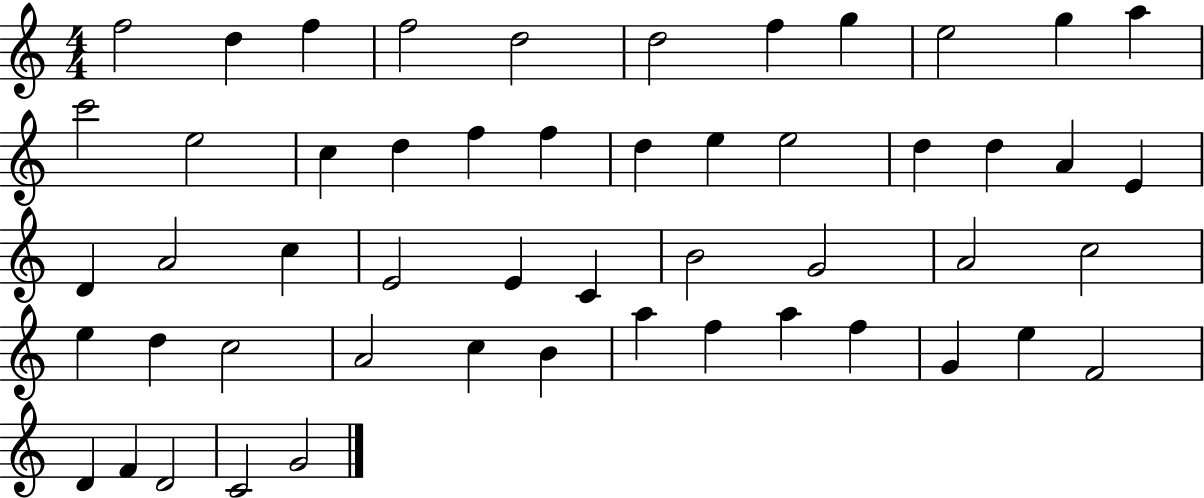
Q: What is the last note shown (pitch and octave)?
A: G4